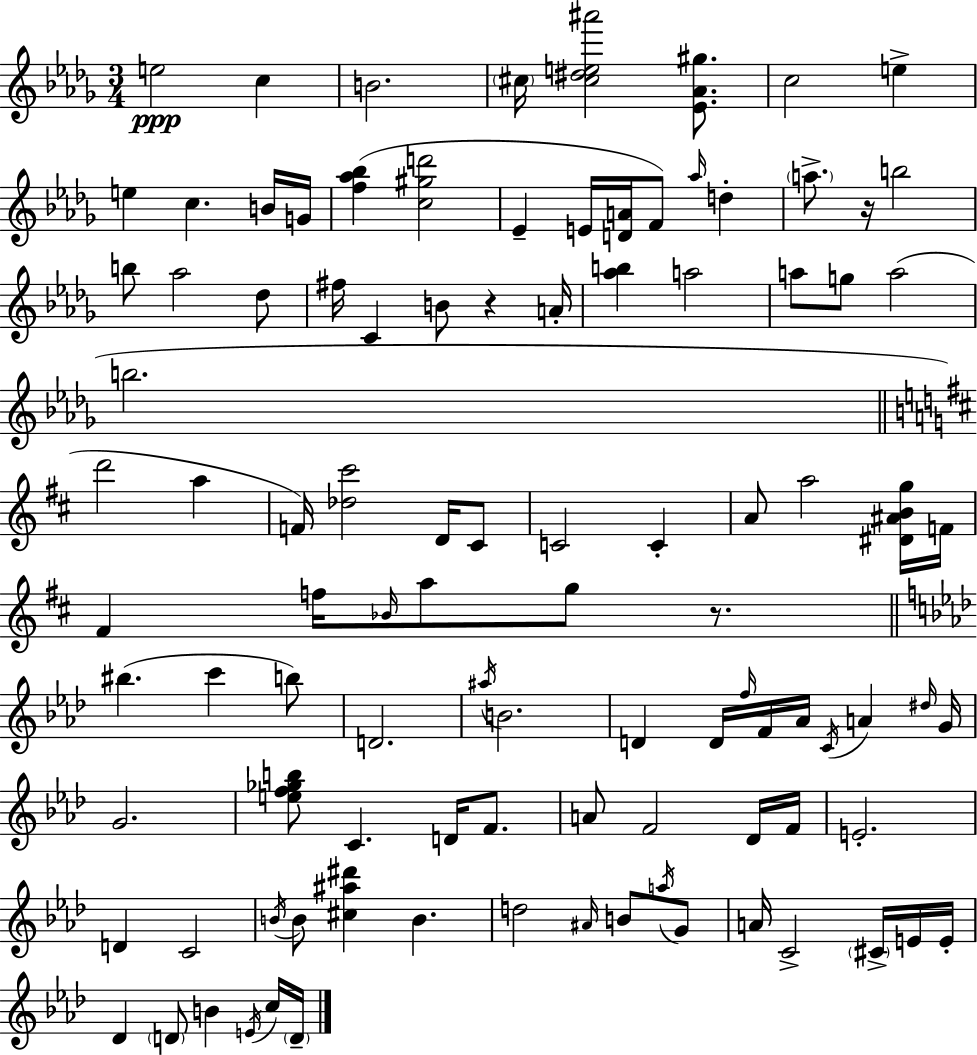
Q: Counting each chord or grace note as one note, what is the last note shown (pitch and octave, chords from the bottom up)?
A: D4